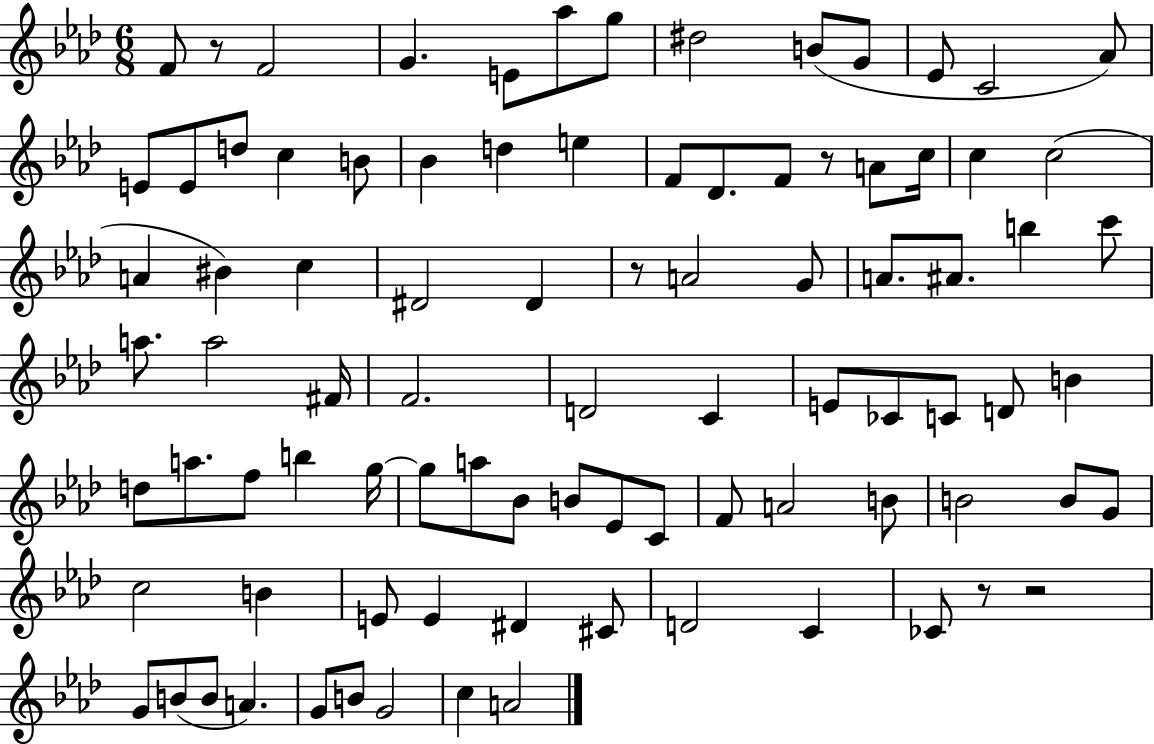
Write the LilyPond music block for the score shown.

{
  \clef treble
  \numericTimeSignature
  \time 6/8
  \key aes \major
  f'8 r8 f'2 | g'4. e'8 aes''8 g''8 | dis''2 b'8( g'8 | ees'8 c'2 aes'8) | \break e'8 e'8 d''8 c''4 b'8 | bes'4 d''4 e''4 | f'8 des'8. f'8 r8 a'8 c''16 | c''4 c''2( | \break a'4 bis'4) c''4 | dis'2 dis'4 | r8 a'2 g'8 | a'8. ais'8. b''4 c'''8 | \break a''8. a''2 fis'16 | f'2. | d'2 c'4 | e'8 ces'8 c'8 d'8 b'4 | \break d''8 a''8. f''8 b''4 g''16~ | g''8 a''8 bes'8 b'8 ees'8 c'8 | f'8 a'2 b'8 | b'2 b'8 g'8 | \break c''2 b'4 | e'8 e'4 dis'4 cis'8 | d'2 c'4 | ces'8 r8 r2 | \break g'8 b'8( b'8 a'4.) | g'8 b'8 g'2 | c''4 a'2 | \bar "|."
}